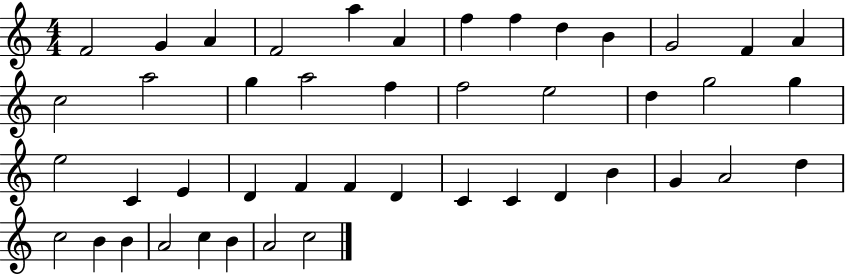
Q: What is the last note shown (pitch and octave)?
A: C5